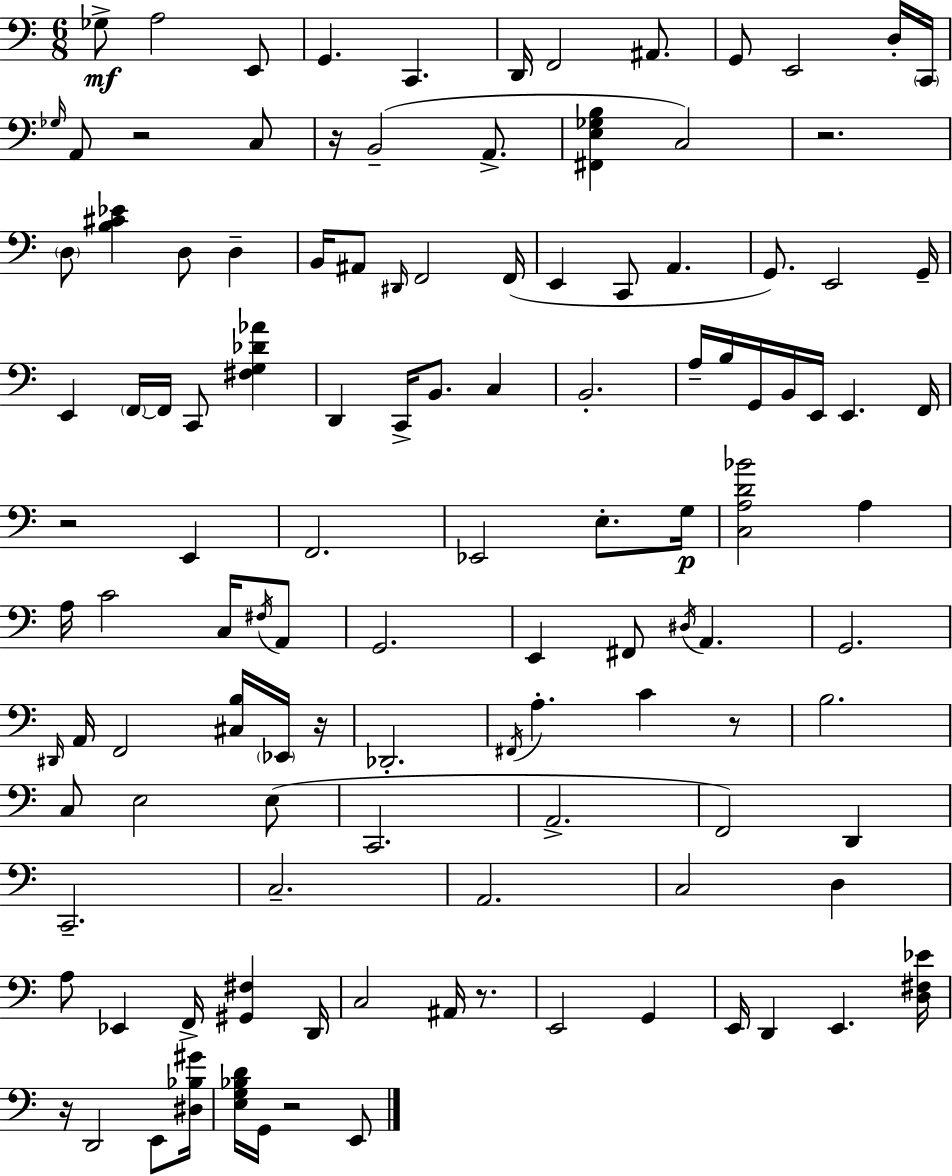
Gb3/e A3/h E2/e G2/q. C2/q. D2/s F2/h A#2/e. G2/e E2/h D3/s C2/s {Gb3/s} A2/e R/h C3/e R/s B2/h A2/e. [F#2,E3,Gb3,B3]/q C3/h R/h. D3/e [B3,C#4,Eb4]/q D3/e D3/q B2/s A#2/e {D#2/s} F2/h F2/s E2/q C2/e A2/q. G2/e. E2/h G2/s E2/q F2/s F2/s C2/e [F#3,G3,Db4,Ab4]/q D2/q C2/s B2/e. C3/q B2/h. A3/s B3/s G2/s B2/s E2/s E2/q. F2/s R/h E2/q F2/h. Eb2/h E3/e. G3/s [C3,A3,D4,Bb4]/h A3/q A3/s C4/h C3/s {F#3/s} A2/e G2/h. E2/q F#2/e {D#3/s} A2/q. G2/h. {D#2/s} A2/s F2/h [C#3,B3]/s Eb2/s R/s Db2/h. {F#2/s} A3/q. C4/q R/e B3/h. C3/e E3/h E3/e C2/h. A2/h. F2/h D2/q C2/h. C3/h. A2/h. C3/h D3/q A3/e Eb2/q F2/s [G#2,F#3]/q D2/s C3/h A#2/s R/e. E2/h G2/q E2/s D2/q E2/q. [D3,F#3,Eb4]/s R/s D2/h E2/e [D#3,Bb3,G#4]/s [E3,G3,Bb3,D4]/s G2/s R/h E2/e